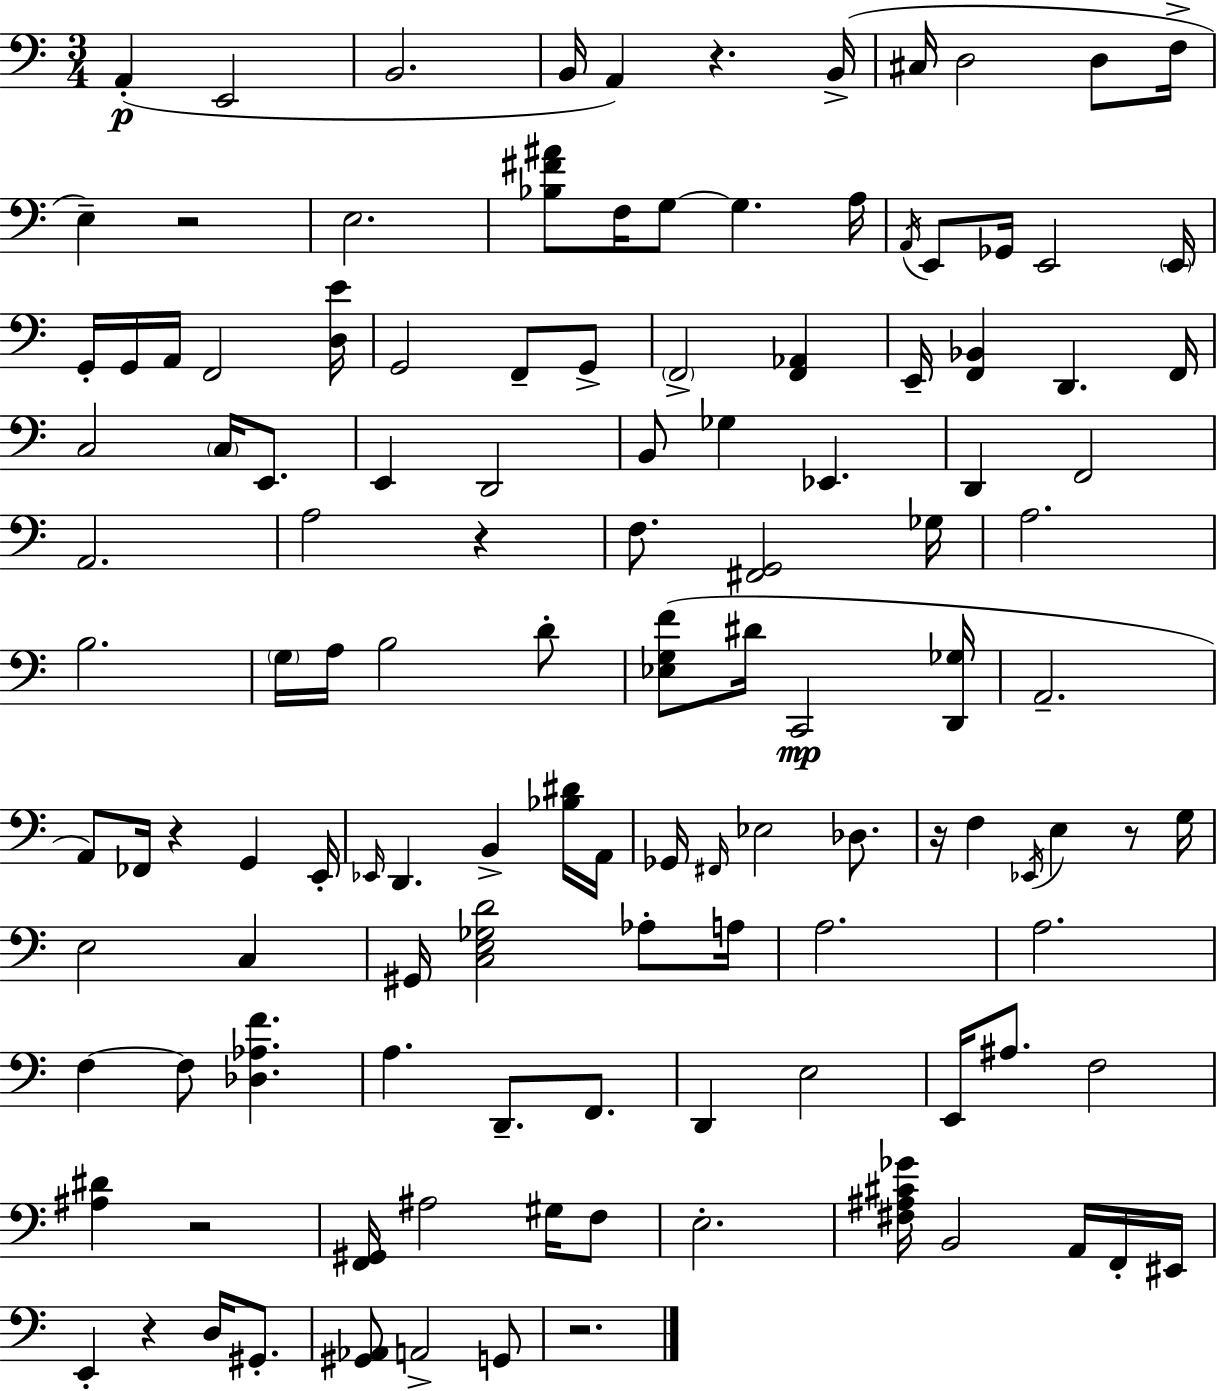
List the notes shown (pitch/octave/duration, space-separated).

A2/q E2/h B2/h. B2/s A2/q R/q. B2/s C#3/s D3/h D3/e F3/s E3/q R/h E3/h. [Bb3,F#4,A#4]/e F3/s G3/e G3/q. A3/s {A2/s} E2/e Gb2/s E2/h E2/s G2/s G2/s A2/s F2/h [D3,E4]/s G2/h F2/e G2/e F2/h [F2,Ab2]/q E2/s [F2,Bb2]/q D2/q. F2/s C3/h C3/s E2/e. E2/q D2/h B2/e Gb3/q Eb2/q. D2/q F2/h A2/h. A3/h R/q F3/e. [F#2,G2]/h Gb3/s A3/h. B3/h. G3/s A3/s B3/h D4/e [Eb3,G3,F4]/e D#4/s C2/h [D2,Gb3]/s A2/h. A2/e Fb2/s R/q G2/q E2/s {Eb2/s} D2/q. B2/q [Bb3,D#4]/s A2/s Gb2/s {F#2/s} Eb3/h Db3/e. R/s F3/q {Eb2/s} E3/q R/e G3/s E3/h C3/q G#2/s [C3,E3,Gb3,D4]/h Ab3/e A3/s A3/h. A3/h. F3/q F3/e [Db3,Ab3,F4]/q. A3/q. D2/e. F2/e. D2/q E3/h E2/s A#3/e. F3/h [A#3,D#4]/q R/h [F2,G#2]/s A#3/h G#3/s F3/e E3/h. [F#3,A#3,C#4,Gb4]/s B2/h A2/s F2/s E#2/s E2/q R/q D3/s G#2/e. [G#2,Ab2]/e A2/h G2/e R/h.